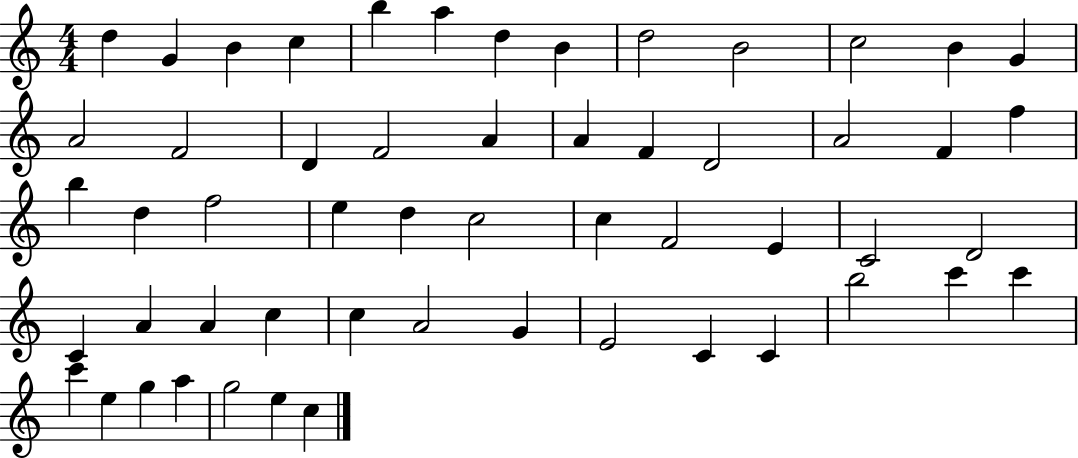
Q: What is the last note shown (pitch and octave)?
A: C5